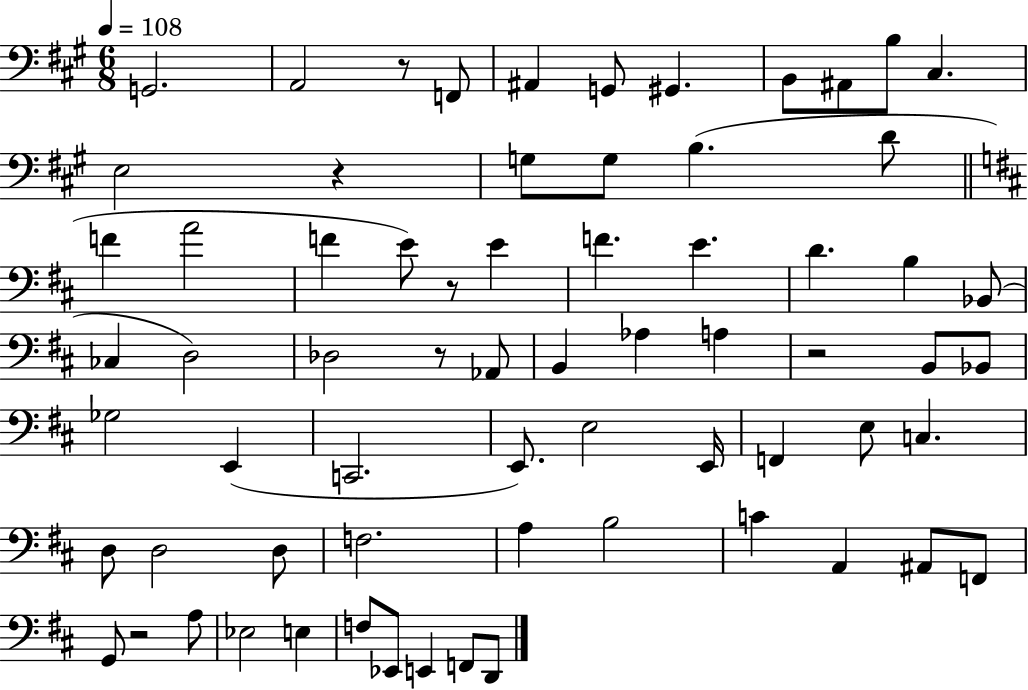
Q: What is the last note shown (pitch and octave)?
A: D2